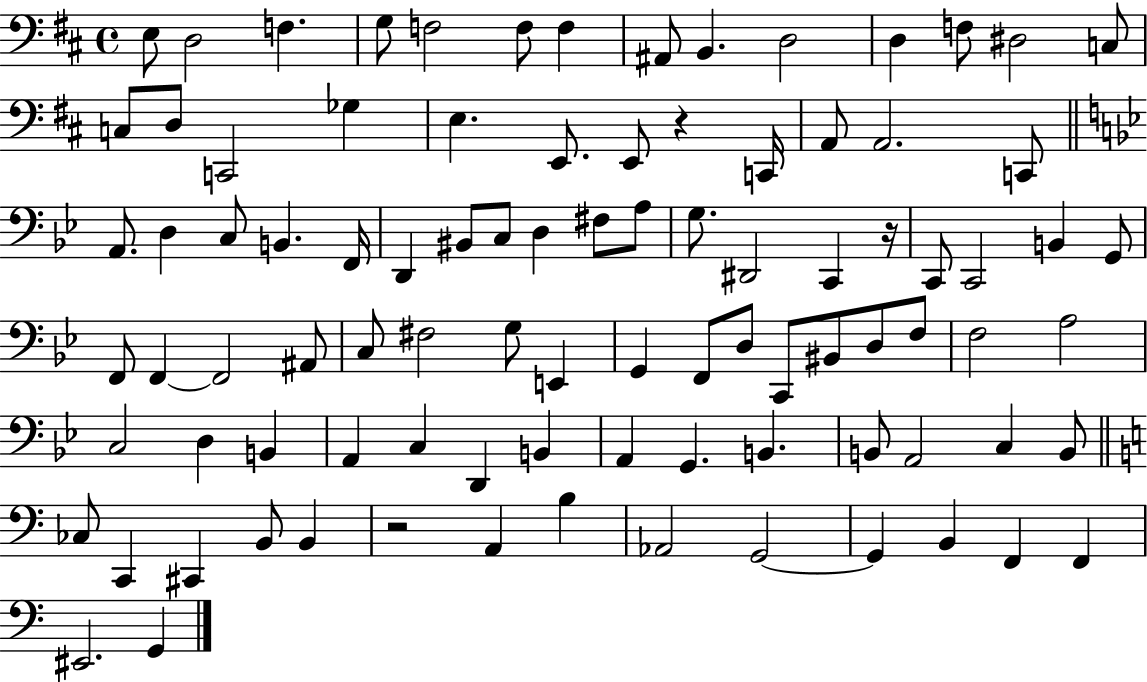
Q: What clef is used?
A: bass